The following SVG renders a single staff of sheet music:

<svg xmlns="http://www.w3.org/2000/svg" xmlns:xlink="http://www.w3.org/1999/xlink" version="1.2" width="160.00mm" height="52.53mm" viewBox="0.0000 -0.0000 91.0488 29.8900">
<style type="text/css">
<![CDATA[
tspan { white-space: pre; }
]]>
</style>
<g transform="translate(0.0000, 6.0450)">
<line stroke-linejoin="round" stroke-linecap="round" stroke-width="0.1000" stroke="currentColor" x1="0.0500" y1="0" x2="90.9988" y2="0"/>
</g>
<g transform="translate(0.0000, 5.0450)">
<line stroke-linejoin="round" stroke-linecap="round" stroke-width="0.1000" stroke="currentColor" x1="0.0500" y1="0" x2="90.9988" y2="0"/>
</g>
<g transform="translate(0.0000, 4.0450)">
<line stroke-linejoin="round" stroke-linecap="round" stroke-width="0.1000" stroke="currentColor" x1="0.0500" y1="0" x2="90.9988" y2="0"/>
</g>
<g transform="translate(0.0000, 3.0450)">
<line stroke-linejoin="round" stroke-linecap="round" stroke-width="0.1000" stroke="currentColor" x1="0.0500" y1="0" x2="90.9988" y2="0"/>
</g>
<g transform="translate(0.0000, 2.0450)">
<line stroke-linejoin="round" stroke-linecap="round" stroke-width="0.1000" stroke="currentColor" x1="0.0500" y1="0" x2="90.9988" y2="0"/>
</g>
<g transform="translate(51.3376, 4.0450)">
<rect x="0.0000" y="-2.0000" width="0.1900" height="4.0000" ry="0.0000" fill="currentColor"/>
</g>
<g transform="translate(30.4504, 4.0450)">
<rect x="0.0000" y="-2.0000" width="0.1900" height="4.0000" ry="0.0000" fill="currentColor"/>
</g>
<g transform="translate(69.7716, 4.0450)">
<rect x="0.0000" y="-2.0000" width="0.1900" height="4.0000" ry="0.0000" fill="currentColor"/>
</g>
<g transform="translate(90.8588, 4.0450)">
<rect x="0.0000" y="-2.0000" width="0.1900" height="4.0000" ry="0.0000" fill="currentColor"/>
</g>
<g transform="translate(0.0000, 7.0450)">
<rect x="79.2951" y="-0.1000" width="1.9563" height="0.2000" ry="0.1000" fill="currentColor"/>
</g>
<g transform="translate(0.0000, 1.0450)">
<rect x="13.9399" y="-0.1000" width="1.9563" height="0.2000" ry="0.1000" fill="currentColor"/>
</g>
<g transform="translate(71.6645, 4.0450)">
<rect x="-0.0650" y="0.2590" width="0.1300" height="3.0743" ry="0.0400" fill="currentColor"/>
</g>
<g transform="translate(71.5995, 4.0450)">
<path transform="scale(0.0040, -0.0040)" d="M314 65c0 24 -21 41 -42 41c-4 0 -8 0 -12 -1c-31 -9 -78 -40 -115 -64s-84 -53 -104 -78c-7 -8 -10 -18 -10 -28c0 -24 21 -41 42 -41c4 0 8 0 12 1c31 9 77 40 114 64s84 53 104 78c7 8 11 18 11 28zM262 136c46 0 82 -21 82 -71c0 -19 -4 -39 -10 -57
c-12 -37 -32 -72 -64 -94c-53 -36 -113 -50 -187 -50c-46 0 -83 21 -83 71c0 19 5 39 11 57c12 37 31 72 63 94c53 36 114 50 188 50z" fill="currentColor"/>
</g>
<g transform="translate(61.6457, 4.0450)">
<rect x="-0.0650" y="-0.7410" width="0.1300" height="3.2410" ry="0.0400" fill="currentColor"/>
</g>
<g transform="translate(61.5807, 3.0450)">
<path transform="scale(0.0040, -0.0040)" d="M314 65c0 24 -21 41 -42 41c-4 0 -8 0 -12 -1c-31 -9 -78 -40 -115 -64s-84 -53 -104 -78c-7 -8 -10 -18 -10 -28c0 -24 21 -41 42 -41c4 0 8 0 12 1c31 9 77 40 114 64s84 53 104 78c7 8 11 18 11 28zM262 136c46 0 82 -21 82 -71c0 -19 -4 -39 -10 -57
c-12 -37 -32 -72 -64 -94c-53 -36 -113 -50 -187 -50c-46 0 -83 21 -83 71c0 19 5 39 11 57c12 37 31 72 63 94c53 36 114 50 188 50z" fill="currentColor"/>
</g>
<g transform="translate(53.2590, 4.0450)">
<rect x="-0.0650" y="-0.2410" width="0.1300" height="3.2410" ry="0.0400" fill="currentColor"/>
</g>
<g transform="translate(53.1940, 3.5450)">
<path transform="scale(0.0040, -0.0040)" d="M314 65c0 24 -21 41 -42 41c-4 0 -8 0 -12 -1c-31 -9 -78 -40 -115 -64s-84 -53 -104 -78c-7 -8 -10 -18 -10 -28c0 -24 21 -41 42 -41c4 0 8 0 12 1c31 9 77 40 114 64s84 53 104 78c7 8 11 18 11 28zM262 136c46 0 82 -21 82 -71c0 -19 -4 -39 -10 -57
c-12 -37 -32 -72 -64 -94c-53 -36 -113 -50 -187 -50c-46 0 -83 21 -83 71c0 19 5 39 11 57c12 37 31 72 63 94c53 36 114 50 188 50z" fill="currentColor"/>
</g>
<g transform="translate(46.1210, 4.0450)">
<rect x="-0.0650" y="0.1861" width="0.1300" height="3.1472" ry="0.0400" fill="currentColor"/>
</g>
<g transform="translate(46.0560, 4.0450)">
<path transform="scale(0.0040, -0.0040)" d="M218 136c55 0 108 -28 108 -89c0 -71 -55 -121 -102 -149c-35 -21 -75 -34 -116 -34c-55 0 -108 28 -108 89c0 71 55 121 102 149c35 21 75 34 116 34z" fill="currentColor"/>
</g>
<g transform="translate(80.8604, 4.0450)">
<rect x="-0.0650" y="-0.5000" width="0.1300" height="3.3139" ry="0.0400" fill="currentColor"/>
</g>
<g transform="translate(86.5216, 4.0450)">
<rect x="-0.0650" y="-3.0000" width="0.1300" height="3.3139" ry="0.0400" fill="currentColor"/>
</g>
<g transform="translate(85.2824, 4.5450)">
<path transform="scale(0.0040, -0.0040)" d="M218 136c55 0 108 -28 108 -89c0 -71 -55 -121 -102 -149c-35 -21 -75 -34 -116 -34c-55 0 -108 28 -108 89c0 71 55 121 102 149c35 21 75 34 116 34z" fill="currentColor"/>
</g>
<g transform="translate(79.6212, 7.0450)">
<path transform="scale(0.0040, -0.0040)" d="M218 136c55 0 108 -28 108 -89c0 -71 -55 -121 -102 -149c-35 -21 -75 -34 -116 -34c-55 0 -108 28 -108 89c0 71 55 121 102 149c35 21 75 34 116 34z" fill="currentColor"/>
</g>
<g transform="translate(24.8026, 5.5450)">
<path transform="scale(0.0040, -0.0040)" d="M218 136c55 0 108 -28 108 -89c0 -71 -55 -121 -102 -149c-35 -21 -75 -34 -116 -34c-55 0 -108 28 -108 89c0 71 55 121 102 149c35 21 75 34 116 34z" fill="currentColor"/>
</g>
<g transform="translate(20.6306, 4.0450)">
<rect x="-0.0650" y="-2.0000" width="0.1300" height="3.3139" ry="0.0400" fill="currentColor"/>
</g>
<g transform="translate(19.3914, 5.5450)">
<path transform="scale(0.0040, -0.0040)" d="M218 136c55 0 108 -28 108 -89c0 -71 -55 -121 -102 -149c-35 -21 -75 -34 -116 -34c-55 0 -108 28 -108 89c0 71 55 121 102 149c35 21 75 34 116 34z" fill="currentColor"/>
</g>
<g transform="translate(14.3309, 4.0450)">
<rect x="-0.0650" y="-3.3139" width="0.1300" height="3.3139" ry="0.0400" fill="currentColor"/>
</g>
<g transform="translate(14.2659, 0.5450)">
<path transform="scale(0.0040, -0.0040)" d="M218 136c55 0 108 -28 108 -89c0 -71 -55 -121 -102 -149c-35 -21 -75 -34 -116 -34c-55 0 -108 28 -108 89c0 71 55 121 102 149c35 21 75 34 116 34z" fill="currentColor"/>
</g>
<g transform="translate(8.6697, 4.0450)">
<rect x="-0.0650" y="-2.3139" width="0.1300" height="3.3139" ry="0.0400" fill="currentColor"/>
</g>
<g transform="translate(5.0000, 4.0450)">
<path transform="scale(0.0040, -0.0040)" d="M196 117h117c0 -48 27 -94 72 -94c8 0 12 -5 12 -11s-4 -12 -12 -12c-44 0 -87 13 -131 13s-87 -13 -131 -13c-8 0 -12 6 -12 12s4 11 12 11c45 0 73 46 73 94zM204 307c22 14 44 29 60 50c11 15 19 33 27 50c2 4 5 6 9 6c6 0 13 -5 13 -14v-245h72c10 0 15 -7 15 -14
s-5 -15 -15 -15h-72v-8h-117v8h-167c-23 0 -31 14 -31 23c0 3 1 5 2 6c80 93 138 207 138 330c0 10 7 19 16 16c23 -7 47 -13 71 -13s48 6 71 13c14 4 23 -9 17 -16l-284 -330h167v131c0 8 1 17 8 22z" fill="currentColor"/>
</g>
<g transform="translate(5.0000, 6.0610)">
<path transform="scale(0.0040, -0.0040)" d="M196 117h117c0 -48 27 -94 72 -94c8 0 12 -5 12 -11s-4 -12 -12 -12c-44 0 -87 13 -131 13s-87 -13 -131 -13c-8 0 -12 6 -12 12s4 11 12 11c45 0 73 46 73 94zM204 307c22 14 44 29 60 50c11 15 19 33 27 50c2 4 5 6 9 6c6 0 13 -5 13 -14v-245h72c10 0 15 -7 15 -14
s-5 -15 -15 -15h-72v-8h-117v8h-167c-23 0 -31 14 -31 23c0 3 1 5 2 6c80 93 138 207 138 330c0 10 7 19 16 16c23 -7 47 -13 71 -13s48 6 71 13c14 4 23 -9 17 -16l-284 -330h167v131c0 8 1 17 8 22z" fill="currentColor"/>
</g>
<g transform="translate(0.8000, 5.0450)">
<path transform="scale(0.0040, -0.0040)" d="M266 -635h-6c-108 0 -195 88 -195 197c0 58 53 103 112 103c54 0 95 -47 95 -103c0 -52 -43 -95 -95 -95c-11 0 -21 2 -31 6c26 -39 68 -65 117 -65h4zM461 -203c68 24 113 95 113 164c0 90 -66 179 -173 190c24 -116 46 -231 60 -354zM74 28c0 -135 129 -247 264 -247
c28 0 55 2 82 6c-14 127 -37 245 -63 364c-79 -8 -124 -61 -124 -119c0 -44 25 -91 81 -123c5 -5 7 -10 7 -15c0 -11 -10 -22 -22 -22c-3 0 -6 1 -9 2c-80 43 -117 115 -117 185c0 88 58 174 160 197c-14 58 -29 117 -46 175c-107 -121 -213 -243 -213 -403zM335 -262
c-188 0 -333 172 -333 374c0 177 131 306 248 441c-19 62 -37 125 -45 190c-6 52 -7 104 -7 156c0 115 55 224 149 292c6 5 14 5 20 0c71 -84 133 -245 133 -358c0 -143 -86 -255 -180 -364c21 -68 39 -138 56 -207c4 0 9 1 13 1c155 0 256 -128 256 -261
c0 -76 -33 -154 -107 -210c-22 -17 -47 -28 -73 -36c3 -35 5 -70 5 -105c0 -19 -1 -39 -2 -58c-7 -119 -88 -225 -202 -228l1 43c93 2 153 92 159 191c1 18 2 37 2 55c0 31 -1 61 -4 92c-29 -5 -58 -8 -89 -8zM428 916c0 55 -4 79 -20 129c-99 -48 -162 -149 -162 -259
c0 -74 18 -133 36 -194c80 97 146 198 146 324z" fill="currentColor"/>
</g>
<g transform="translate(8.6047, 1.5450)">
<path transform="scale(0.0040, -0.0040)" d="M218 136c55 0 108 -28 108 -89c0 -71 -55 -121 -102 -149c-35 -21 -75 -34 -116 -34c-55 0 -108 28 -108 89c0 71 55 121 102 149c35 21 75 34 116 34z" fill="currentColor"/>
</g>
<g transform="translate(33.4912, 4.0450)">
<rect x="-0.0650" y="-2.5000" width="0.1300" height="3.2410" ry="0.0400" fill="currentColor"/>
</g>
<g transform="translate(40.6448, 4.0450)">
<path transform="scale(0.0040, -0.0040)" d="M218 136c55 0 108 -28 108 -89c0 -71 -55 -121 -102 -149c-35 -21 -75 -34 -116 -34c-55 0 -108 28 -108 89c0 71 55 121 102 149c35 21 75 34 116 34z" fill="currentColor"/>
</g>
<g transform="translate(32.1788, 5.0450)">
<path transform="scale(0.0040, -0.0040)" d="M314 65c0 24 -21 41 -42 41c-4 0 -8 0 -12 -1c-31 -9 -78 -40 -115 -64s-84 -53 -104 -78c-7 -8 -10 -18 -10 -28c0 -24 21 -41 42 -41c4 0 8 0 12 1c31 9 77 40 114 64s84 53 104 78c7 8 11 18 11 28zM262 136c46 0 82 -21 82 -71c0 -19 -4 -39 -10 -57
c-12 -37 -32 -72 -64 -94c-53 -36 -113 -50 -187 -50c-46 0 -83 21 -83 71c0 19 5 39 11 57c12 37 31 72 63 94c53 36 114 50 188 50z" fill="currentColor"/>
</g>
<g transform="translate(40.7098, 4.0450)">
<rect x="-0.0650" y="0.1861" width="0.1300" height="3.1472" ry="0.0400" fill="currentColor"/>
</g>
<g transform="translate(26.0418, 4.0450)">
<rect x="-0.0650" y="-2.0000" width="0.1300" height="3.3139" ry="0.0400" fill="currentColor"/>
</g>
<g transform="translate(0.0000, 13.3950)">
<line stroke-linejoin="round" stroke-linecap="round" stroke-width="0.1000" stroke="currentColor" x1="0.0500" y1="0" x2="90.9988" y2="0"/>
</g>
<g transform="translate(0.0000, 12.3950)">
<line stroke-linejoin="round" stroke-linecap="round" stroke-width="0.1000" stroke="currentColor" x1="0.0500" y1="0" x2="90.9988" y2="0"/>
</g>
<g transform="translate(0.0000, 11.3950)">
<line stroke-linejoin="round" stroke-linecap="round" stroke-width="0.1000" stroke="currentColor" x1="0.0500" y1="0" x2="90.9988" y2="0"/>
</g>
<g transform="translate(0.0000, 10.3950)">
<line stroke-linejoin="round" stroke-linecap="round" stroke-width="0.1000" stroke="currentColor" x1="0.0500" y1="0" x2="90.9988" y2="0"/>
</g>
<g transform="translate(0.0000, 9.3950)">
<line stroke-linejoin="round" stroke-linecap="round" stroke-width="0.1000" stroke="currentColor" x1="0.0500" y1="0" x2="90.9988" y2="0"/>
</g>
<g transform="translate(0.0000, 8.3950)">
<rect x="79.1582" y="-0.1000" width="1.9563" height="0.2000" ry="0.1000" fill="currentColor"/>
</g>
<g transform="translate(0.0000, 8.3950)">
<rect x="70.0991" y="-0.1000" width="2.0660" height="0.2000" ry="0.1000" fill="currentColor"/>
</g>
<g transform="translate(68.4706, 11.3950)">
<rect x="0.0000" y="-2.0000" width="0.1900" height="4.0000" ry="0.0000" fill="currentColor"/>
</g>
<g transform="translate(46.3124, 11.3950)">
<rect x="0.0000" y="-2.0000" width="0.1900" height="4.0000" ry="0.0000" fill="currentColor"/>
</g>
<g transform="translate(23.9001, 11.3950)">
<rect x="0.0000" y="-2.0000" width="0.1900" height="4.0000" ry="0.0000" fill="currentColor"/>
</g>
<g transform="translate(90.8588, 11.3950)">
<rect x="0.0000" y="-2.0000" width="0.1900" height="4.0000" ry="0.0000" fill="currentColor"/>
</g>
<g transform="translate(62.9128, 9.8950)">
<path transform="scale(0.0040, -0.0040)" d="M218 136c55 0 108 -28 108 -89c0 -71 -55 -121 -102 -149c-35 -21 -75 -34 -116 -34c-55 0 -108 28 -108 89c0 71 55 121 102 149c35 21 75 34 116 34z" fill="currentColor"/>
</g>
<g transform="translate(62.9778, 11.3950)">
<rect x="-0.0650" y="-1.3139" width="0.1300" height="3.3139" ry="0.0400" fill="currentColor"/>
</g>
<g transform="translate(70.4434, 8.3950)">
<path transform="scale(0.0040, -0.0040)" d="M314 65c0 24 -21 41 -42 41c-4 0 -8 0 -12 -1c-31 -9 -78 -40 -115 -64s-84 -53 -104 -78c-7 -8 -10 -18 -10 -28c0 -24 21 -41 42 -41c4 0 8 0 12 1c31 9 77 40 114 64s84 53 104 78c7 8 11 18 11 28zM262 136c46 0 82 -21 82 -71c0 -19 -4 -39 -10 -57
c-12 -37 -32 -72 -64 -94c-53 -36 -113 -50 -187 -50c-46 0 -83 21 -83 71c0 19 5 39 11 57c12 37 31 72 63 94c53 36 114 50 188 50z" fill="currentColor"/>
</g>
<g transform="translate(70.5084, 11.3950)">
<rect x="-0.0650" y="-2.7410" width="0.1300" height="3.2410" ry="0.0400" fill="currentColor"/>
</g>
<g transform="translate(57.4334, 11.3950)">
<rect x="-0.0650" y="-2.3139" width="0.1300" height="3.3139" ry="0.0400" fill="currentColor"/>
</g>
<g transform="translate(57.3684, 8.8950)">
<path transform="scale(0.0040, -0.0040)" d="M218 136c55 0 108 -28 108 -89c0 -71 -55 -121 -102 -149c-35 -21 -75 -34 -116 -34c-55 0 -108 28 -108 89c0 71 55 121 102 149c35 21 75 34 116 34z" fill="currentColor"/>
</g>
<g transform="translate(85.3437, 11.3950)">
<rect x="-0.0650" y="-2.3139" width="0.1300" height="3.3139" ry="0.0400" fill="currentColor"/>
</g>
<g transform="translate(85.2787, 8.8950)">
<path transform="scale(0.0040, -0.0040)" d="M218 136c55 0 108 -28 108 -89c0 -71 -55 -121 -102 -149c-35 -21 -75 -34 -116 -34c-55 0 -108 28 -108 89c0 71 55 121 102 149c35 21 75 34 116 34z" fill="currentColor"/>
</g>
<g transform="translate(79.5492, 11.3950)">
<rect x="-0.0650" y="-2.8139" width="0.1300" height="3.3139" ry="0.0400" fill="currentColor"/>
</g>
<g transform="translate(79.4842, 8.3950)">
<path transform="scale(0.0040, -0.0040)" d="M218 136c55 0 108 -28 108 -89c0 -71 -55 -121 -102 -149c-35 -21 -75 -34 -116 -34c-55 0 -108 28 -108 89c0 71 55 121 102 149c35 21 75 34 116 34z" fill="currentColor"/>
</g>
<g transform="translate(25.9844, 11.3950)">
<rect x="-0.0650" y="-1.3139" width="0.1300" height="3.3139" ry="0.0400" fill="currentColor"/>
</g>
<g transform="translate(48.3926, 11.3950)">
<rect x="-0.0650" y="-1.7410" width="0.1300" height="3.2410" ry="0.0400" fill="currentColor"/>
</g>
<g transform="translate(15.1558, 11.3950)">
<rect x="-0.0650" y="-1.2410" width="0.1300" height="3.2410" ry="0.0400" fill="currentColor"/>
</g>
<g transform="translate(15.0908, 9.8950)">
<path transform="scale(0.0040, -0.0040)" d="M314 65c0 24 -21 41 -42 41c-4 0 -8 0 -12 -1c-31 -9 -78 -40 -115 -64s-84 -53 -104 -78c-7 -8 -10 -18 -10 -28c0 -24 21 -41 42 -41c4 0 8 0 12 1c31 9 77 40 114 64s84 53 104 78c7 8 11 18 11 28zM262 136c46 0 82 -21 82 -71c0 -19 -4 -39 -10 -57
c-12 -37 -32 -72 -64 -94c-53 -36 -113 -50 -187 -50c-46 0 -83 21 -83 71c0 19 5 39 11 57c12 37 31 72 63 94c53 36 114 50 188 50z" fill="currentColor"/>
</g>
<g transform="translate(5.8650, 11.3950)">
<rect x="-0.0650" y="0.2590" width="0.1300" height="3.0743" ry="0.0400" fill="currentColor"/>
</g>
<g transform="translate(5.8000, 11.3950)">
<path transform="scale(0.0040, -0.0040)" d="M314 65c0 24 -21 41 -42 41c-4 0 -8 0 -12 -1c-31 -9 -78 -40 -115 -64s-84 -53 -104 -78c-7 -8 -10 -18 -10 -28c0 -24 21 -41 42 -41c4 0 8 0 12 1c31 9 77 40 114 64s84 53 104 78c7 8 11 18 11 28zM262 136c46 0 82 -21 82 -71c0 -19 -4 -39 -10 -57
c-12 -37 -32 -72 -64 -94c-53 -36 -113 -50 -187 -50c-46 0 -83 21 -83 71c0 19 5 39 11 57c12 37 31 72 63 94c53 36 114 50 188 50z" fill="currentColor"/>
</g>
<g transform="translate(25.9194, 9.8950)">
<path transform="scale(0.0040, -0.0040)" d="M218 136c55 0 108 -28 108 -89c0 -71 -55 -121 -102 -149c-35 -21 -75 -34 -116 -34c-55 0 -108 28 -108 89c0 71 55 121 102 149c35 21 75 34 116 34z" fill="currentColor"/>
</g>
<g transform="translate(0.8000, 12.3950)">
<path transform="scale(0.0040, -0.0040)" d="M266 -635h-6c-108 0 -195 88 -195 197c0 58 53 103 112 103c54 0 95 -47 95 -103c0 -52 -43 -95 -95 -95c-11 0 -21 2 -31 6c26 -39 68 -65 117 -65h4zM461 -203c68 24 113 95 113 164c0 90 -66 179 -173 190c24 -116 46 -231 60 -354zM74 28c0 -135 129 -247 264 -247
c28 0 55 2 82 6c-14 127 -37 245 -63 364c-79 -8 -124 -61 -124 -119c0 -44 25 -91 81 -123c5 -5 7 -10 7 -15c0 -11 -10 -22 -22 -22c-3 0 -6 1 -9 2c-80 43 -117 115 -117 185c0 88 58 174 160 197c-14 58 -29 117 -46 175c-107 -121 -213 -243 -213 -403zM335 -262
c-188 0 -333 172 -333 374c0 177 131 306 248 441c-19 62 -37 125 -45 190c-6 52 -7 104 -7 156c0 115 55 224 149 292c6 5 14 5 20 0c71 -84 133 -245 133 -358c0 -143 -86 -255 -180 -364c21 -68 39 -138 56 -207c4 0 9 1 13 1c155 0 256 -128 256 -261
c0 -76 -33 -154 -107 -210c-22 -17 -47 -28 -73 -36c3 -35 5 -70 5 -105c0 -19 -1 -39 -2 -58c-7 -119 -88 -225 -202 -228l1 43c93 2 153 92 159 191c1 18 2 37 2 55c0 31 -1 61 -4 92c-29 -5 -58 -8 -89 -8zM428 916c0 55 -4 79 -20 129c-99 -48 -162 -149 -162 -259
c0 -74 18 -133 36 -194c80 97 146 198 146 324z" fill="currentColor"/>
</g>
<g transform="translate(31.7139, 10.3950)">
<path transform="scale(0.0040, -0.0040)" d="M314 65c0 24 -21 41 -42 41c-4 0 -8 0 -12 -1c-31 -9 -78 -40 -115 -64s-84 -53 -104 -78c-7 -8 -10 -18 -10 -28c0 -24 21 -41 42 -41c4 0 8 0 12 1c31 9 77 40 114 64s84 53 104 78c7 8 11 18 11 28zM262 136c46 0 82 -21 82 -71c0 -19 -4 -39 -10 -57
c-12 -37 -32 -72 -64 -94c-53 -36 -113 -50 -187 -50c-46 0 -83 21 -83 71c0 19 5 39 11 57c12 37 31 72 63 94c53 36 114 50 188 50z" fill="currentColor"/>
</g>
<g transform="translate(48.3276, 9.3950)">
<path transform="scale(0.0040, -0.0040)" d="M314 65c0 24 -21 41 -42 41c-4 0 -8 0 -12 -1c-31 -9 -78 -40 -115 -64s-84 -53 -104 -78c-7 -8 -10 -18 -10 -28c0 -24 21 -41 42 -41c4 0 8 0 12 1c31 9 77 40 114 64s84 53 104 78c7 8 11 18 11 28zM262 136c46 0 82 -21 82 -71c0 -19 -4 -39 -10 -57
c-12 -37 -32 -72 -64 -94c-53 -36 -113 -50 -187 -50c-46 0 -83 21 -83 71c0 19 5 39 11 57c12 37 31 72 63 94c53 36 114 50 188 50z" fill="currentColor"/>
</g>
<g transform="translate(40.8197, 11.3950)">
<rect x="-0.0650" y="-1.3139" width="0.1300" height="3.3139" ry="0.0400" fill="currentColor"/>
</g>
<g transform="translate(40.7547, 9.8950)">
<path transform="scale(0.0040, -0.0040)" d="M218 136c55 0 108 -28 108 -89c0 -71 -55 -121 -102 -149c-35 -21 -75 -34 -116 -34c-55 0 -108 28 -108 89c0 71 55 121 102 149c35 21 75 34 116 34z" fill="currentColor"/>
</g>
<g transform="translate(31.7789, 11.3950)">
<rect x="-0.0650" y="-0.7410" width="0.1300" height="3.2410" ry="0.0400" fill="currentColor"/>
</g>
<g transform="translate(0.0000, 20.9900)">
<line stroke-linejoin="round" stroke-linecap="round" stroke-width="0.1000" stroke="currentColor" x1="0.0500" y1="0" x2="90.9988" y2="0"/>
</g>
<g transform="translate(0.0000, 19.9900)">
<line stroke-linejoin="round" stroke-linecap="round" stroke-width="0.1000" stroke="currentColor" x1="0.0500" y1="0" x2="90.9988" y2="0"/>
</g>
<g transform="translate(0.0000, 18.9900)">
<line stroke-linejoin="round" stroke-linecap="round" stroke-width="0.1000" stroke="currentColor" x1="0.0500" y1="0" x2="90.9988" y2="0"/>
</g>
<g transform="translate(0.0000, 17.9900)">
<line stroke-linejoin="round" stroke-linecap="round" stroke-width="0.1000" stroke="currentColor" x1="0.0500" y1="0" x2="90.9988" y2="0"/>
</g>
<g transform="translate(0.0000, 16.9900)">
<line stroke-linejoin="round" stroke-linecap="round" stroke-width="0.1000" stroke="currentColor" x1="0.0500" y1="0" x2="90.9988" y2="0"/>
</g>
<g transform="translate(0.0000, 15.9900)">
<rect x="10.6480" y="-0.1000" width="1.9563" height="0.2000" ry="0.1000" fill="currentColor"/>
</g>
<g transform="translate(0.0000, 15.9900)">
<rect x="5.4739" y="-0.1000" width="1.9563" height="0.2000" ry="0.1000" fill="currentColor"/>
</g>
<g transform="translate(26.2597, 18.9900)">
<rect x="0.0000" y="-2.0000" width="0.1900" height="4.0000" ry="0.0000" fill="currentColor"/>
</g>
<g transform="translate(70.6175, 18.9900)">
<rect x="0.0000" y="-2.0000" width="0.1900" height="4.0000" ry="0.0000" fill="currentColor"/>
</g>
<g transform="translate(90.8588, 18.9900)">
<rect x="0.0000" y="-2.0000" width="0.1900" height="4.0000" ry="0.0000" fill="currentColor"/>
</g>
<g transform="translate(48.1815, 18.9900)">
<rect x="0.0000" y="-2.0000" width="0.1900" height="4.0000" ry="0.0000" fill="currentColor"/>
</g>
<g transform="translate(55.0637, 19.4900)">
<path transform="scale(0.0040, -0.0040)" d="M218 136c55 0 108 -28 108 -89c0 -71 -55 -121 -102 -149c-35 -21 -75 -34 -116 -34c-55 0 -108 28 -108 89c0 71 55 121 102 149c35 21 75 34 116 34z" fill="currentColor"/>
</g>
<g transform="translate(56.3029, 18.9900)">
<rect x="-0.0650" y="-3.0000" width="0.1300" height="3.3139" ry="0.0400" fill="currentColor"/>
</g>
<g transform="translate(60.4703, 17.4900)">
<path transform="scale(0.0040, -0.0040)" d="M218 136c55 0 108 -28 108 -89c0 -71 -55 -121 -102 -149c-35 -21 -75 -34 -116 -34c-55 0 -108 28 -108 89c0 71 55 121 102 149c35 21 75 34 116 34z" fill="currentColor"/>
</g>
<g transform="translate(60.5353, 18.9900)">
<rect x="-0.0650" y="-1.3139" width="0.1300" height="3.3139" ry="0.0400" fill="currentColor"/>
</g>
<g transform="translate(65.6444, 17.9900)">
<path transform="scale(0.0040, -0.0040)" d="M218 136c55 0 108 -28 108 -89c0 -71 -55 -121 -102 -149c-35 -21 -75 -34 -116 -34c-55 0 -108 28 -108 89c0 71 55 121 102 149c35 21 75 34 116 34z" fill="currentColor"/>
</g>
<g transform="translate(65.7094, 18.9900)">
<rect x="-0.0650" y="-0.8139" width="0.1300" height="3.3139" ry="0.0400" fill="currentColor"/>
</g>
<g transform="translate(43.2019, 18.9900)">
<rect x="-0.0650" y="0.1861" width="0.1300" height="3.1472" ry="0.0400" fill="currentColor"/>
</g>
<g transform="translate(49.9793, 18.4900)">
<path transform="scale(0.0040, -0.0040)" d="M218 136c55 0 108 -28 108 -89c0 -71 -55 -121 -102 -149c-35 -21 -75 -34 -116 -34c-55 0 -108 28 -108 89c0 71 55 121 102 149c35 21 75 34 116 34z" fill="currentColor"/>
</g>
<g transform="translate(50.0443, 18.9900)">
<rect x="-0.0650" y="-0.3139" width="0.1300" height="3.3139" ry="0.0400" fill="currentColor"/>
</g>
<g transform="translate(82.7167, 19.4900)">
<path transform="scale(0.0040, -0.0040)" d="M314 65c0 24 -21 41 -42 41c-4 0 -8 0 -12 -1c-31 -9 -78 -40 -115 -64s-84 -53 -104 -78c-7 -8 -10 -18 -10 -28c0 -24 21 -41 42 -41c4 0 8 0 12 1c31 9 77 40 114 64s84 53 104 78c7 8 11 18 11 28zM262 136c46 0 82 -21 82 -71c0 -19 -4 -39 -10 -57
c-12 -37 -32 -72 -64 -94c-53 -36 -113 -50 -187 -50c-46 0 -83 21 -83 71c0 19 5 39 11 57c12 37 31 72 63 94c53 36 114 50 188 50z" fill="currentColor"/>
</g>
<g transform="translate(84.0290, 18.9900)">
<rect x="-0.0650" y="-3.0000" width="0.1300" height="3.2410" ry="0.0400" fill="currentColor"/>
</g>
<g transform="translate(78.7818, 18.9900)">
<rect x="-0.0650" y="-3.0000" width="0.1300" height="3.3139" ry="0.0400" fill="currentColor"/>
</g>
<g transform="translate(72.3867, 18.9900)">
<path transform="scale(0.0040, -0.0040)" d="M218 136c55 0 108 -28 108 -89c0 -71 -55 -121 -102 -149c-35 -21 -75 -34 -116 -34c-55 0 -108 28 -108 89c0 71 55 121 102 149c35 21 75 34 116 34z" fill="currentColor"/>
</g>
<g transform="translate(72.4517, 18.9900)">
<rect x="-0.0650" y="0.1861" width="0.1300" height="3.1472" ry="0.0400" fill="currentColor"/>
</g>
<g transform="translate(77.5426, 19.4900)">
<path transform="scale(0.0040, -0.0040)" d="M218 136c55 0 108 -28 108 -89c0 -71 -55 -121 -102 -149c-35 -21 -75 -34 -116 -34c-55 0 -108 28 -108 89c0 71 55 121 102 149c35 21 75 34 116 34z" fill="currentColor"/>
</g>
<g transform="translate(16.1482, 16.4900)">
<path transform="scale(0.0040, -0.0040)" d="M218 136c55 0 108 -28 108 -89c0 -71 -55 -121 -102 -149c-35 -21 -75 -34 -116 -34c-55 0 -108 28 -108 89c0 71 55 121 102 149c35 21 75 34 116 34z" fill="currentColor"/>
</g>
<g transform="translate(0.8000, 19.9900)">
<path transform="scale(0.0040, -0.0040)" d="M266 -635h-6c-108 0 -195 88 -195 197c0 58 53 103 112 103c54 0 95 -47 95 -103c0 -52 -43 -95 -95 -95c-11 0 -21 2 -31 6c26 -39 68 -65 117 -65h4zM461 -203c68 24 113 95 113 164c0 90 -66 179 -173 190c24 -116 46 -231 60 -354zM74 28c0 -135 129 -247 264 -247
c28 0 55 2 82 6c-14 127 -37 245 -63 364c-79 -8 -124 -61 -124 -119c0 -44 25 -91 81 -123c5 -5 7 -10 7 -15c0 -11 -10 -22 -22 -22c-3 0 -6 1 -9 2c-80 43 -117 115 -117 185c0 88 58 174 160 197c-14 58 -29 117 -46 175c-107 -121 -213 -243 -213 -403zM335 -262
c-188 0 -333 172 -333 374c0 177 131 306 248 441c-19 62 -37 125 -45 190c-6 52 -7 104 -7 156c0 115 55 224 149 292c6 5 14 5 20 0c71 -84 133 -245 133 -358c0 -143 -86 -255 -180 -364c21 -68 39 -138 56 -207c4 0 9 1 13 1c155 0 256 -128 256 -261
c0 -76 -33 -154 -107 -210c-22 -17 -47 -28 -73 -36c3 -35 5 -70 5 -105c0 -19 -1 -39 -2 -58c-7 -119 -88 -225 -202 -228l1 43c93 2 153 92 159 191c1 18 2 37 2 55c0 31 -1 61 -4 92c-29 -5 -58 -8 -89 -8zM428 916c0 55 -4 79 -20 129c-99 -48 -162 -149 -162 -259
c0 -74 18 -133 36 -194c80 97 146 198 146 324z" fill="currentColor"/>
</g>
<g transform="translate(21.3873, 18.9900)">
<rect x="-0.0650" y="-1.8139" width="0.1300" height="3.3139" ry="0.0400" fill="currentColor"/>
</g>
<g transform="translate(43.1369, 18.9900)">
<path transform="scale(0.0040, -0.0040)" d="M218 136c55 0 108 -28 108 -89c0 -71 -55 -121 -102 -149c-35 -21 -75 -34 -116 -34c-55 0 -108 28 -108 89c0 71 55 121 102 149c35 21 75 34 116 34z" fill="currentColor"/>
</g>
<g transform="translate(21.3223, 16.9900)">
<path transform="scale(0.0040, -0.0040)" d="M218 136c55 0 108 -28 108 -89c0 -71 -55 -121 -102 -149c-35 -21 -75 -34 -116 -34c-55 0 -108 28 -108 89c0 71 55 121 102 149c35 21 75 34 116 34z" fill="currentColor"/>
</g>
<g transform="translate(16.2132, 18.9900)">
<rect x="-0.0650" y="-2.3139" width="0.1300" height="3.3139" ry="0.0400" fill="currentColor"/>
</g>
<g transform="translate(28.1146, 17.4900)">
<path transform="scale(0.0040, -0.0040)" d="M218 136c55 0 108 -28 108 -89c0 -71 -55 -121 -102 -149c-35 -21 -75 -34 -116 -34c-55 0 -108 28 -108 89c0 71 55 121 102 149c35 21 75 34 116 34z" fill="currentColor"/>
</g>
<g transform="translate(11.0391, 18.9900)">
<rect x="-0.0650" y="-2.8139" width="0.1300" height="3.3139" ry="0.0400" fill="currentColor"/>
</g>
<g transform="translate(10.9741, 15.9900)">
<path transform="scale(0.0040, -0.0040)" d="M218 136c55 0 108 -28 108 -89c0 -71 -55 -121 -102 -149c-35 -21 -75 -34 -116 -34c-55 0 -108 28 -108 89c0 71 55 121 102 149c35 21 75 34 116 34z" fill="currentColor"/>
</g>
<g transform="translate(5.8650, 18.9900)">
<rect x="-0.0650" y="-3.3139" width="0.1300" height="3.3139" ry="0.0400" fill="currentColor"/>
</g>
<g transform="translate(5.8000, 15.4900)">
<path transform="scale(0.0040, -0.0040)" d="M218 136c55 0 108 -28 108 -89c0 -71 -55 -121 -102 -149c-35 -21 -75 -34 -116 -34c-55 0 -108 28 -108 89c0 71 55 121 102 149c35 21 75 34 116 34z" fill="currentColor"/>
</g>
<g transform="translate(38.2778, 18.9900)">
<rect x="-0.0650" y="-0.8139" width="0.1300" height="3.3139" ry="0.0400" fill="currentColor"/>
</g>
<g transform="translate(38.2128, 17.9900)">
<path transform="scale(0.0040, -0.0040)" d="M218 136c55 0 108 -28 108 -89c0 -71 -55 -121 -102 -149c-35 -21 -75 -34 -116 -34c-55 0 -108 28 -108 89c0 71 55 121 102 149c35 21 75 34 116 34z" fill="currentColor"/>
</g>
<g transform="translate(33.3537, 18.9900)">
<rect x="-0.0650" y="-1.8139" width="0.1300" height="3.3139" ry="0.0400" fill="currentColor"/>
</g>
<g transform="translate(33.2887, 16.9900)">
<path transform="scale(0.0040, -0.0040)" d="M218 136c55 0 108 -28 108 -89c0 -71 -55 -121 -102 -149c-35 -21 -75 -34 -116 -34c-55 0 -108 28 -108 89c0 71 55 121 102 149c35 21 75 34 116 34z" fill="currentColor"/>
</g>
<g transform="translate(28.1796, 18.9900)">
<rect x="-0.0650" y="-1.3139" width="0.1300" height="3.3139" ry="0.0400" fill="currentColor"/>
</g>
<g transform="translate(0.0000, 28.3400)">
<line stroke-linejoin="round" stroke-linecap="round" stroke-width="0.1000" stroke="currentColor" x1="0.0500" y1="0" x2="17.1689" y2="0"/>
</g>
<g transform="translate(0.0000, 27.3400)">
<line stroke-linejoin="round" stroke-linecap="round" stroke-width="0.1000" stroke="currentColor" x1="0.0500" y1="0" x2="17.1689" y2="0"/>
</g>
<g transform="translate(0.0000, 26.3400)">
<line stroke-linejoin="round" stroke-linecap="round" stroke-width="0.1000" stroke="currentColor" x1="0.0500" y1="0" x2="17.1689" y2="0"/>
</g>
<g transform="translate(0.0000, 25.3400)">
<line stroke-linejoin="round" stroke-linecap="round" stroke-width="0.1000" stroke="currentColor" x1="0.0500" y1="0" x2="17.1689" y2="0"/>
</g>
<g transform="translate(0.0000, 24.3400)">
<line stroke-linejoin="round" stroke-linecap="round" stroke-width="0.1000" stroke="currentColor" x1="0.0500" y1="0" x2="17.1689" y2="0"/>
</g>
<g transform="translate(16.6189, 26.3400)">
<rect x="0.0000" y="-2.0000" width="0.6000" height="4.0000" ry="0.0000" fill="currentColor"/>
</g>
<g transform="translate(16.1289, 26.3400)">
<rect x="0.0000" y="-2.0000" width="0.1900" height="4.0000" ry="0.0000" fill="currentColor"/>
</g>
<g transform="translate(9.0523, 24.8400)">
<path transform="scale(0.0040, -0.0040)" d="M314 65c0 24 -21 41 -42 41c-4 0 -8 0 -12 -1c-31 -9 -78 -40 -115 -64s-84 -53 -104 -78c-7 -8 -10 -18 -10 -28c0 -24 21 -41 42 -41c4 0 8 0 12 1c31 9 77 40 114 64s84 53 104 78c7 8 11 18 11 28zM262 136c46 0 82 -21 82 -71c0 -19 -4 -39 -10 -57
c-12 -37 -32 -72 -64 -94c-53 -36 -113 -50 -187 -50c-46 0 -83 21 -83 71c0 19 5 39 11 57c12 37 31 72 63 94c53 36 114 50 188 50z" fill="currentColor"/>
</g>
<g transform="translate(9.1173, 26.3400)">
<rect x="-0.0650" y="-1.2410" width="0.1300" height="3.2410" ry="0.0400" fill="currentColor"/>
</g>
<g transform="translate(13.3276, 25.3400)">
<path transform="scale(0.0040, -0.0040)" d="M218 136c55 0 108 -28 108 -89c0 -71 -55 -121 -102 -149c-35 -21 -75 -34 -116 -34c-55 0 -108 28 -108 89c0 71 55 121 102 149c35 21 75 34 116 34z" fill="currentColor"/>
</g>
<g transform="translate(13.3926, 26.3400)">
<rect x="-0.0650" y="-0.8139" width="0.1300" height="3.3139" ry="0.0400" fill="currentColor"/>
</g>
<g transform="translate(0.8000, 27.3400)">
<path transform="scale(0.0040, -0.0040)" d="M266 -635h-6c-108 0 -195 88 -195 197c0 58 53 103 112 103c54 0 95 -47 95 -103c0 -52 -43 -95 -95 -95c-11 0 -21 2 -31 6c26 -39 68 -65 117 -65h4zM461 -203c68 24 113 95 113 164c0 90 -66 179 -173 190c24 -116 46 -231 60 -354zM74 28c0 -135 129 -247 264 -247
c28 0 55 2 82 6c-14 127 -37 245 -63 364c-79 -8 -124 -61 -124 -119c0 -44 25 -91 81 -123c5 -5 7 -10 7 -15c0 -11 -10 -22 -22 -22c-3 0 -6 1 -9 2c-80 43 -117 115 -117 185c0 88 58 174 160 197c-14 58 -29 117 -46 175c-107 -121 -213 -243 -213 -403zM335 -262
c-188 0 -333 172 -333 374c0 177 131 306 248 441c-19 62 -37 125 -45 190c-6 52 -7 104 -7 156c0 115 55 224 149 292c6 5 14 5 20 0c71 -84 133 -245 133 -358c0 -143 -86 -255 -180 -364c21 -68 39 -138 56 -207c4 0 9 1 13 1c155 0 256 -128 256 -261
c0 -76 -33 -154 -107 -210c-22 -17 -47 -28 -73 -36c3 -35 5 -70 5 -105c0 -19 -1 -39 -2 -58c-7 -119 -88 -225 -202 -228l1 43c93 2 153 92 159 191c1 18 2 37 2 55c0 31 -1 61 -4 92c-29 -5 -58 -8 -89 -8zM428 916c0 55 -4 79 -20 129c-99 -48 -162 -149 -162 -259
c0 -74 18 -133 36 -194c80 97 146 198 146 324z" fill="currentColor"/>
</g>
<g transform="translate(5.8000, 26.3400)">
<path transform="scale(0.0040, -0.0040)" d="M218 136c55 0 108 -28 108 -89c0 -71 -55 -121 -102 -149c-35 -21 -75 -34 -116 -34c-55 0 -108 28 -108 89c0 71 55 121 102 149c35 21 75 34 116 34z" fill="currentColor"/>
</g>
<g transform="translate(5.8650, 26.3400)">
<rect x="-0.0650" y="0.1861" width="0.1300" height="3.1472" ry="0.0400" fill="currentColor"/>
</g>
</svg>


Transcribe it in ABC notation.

X:1
T:
M:4/4
L:1/8
K:C
g2 b2 F2 F2 | G4 B2 B2 | c4 d4 | B4 C2 A2 |
B4 e4 | e2 d4 e2 | f4 g2 e2 | a4 a2 g2 |
b2 a2 g2 f2 | e2 f2 d2 B2 | c2 A2 e2 d2 | B2 A2 A4 |
B2 e4 d2 |]